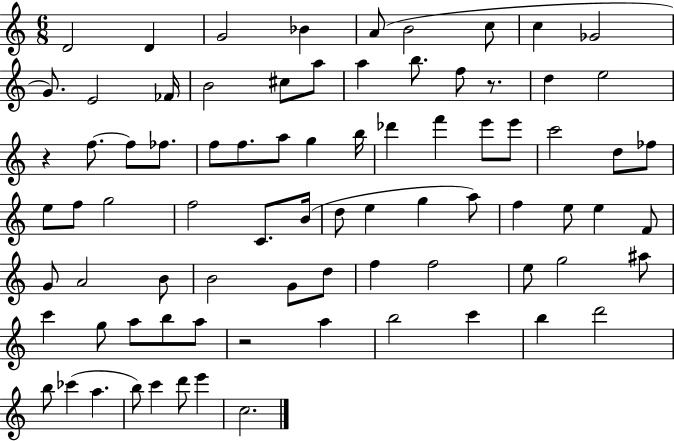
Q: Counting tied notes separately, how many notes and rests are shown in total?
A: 81